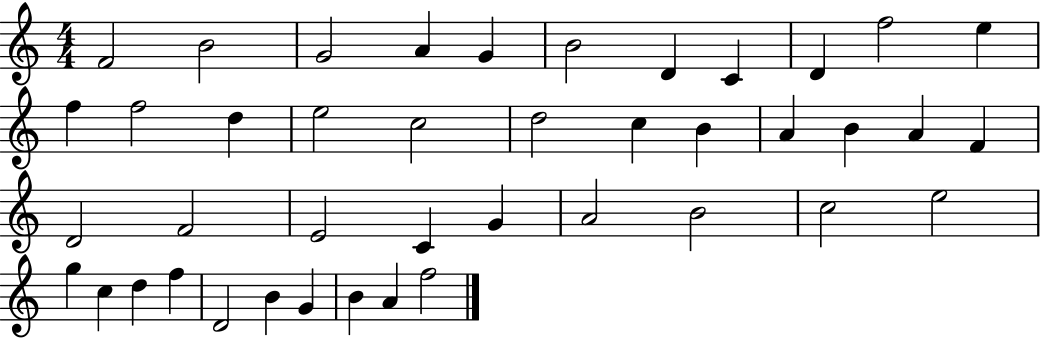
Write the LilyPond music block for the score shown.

{
  \clef treble
  \numericTimeSignature
  \time 4/4
  \key c \major
  f'2 b'2 | g'2 a'4 g'4 | b'2 d'4 c'4 | d'4 f''2 e''4 | \break f''4 f''2 d''4 | e''2 c''2 | d''2 c''4 b'4 | a'4 b'4 a'4 f'4 | \break d'2 f'2 | e'2 c'4 g'4 | a'2 b'2 | c''2 e''2 | \break g''4 c''4 d''4 f''4 | d'2 b'4 g'4 | b'4 a'4 f''2 | \bar "|."
}